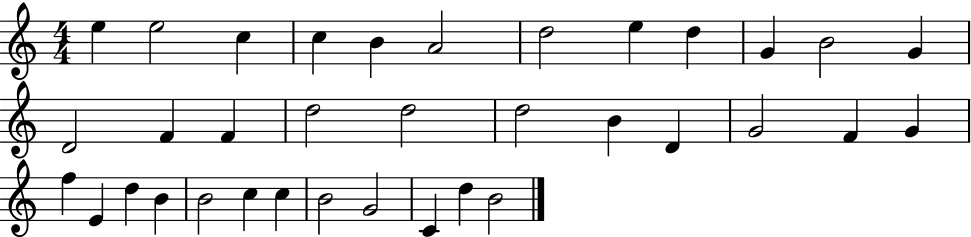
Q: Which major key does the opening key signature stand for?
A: C major